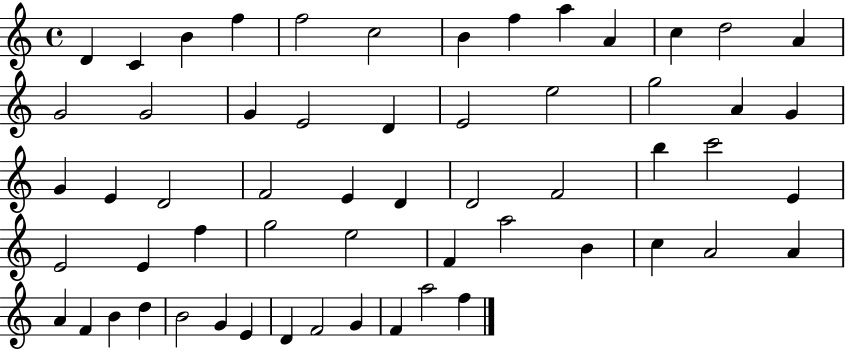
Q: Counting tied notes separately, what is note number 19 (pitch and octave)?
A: E4